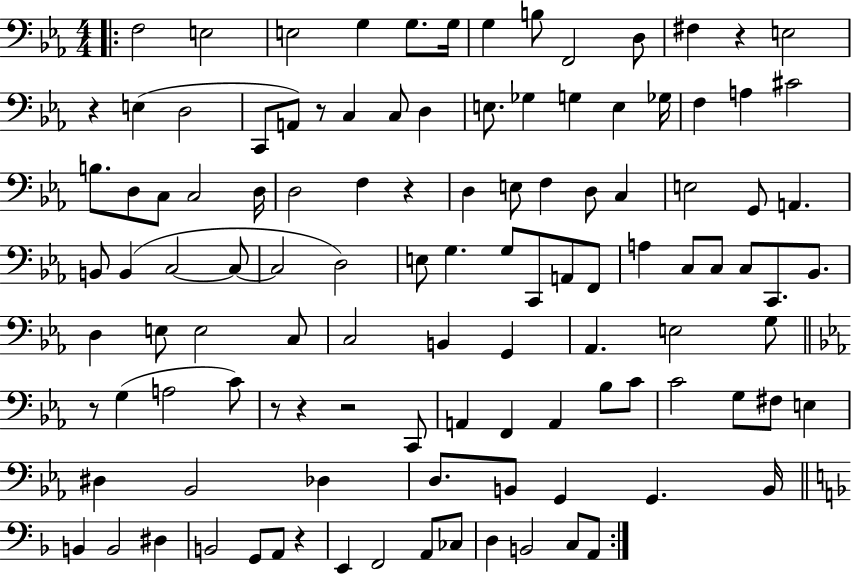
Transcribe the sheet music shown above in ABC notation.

X:1
T:
M:4/4
L:1/8
K:Eb clef=bass
|: F,4 =E,4 | =E,4 G,2 G,3/2 G,/2 | G,2 =B, F,,4 D, | ^F,2 z2 =E,4 |
z2 (=E,2 D,4 | C,, =A,,) z C,2 C, D,2 | =E,3/2 _G,2 =G,2 =E,2 _G,/2 | F,2 =A,2 ^C4 |
=B,3/2 D, C, C,4 D,/2 | D,4 F,2 z2 | D,2 =E, F,2 D, C,2 | =E,4 G,, =A,,3 |
=B,, (=B,,2 C,4- C,- | C,4 D,4) | =E, G,3 G, C,, =A,, F,, | =A,2 C, C, C, C,,3/2 B,,3/2 |
D,2 =E, =E,4 C, | C,4 =B,,2 G,,2 | A,,3 =E,4 G, ||
K:Cm clef=bass
z (G,2 =A,4 C) | z z2 z4 C,, | =A,,2 F,,2 =A,,2 B, C | C4 G, ^F, =E,2 |
^D,2 B,,4 _D,2 | D,3/2 =B,, G,,2 G,,3 =B,,/2 ||
K:Dm clef=bass
=B,,2 =B,,4 ^D,2 | =B,,4 G,, A,, z2 | E,,2 F,,4 A,, _C, | D,2 =B,,4 C, A,, :|